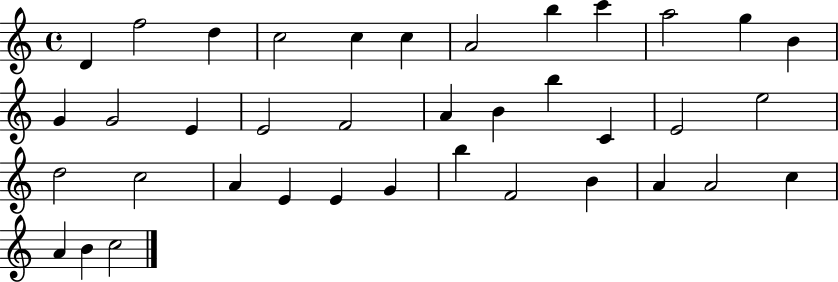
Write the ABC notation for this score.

X:1
T:
M:C
L:1/8
K:C
D2 f4 d2 | c4 c2 c2 | A4 b2 c'2 | a4 g2 B2 |
G2 G4 E2 | E4 F4 | A2 B2 b2 C2 | E4 e4 |
d4 c4 | A2 E2 E2 G2 | b2 F4 B2 | A2 A4 c2 |
A2 B2 c4 |]